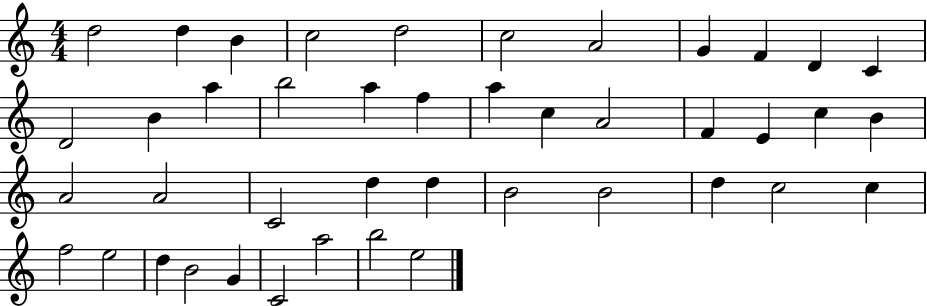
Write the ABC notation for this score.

X:1
T:
M:4/4
L:1/8
K:C
d4 d2 B2 | c4 d4 | c4 A4 | G2 F2 D2 C2 |
D4 B2 a2 | b4 a2 f2 | a2 c2 A4 | F2 E2 c2 B2 |
A4 A4 | C4 d2 d2 | B4 B4 | d2 c4 c2 |
f4 e4 | d2 B4 G2 | C4 a4 | b4 e4 |]